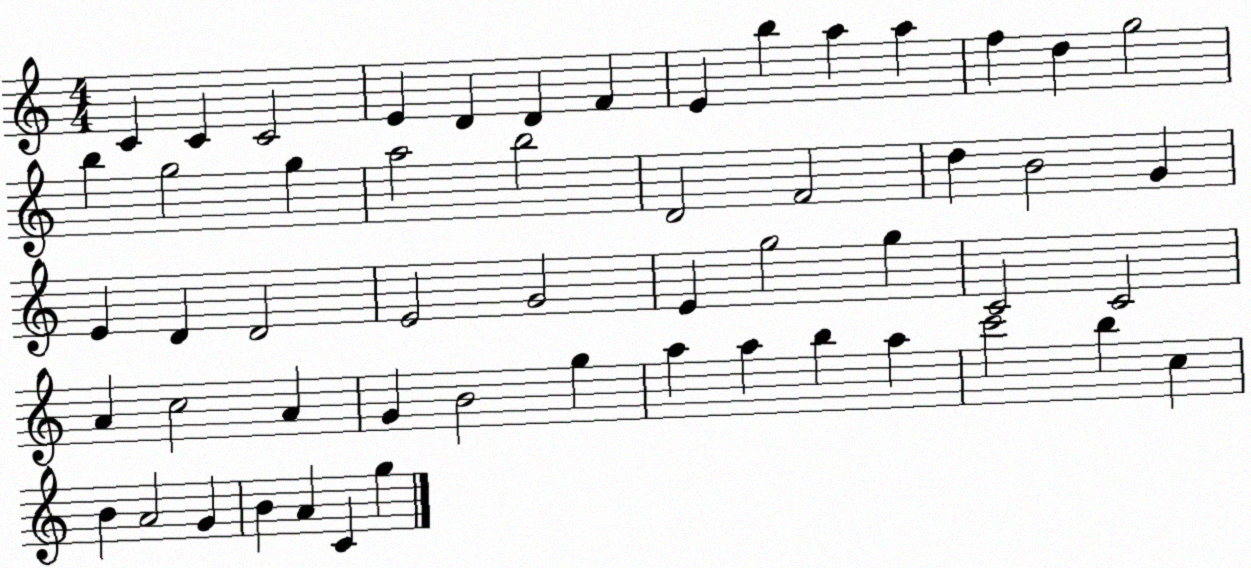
X:1
T:
M:4/4
L:1/8
K:C
C2 C2 C4 | E2 D2 D2 F2 | E2 b2 a2 a2 | f2 d2 g4 |
b2 g4 g2 | a4 b4 | D4 F4 | d2 B4 G2 |
E2 D2 D4 | E4 G4 | E2 g4 g2 | C4 C4 |
A2 c4 A2 | G2 B4 g2 | a2 a2 b2 a2 | c'4 b2 c2 |
B2 A4 G2 | B2 A2 C2 g2 |]